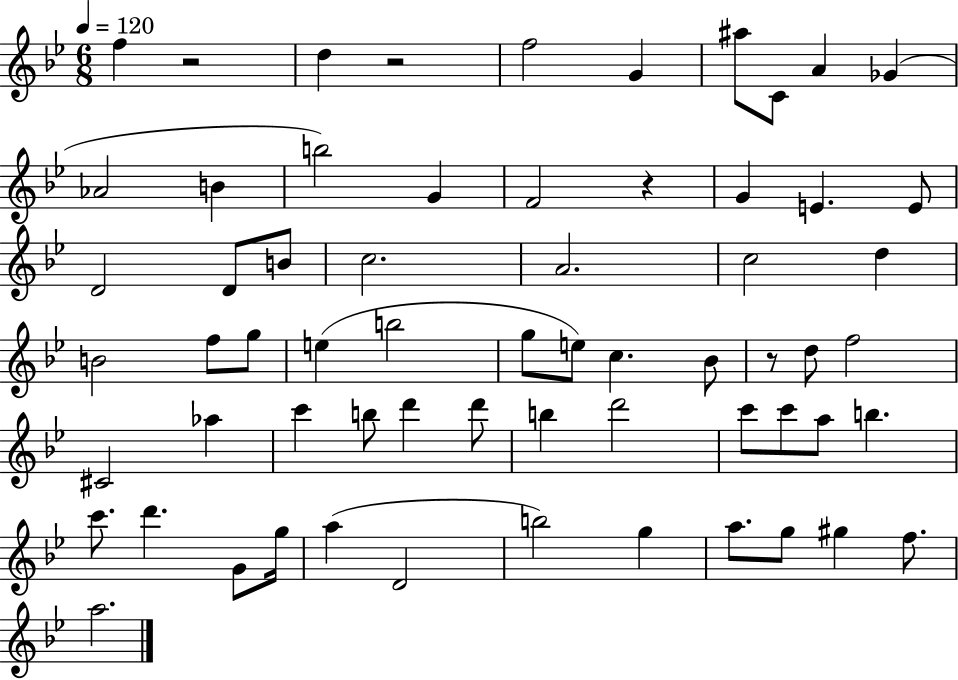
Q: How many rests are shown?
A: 4